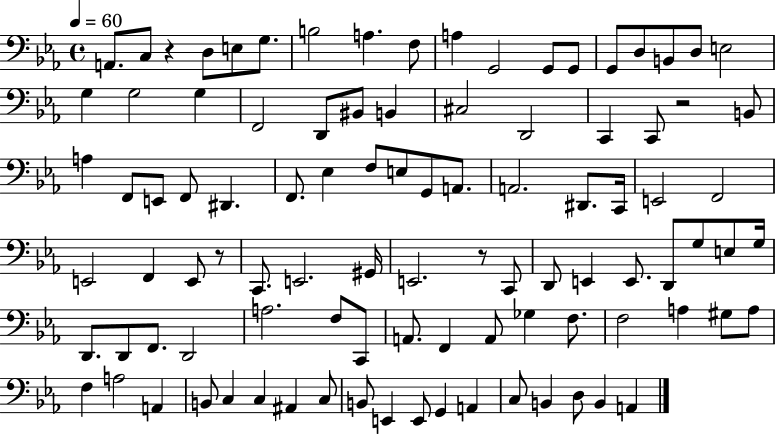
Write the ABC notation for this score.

X:1
T:
M:C
L:1/8
Q:1/4=60
K:Eb clef=bass
=A,,3/2 C, z2 D, =E, G,3/2 | =B,4 =A,3 F, | =A,2 G,,4 G,, G,, | G,, D, =B,, D, =E,4 |
G,2 G,4 G,2 | F,,4 D,, ^B,, =B,,2 | ^C,4 D,,4 | C,,2 C,, z4 =B,, |
=A,2 F,, =E,, F,, ^D,,3 | F,,3/2 E,2 F, =E, G,, =A,,3/2 | =A,,6 ^D,,3/2 C,,/2 | =E,,4 F,,4 |
=E,,4 F,,2 =E,, z | C,,3/2 =E,,6 ^G,,/2 | =E,,6 z C,, | D,, =E,,2 =E,,3/2 D,, G, =E, G,/2 |
D,,3/2 D,, F,,3/2 D,,4 | =A,6 F, C,, | =A,,3/2 F,,2 =A,, _G,2 F,3/2 | F,4 =A,2 ^G, =A, |
F,2 =A,4 =A,,2 | =B,, C,2 C,2 ^A,,2 C, | =B,, =E,,2 =E,, G,,2 =A,,2 | C, =B,,2 D, =B,,2 =A,,2 |]